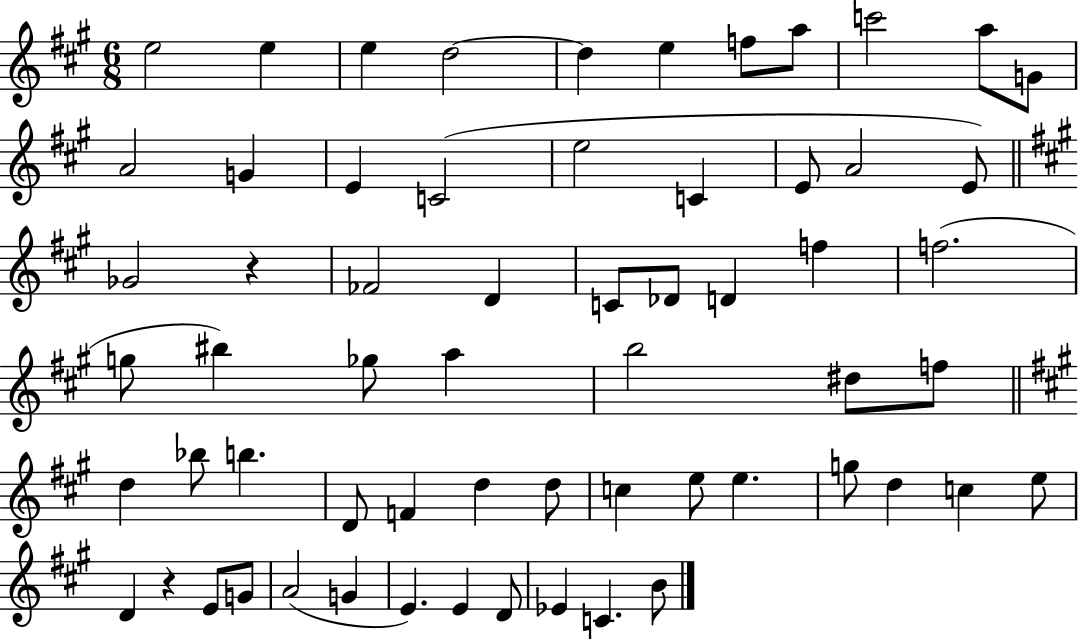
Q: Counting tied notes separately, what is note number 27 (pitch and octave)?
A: F5